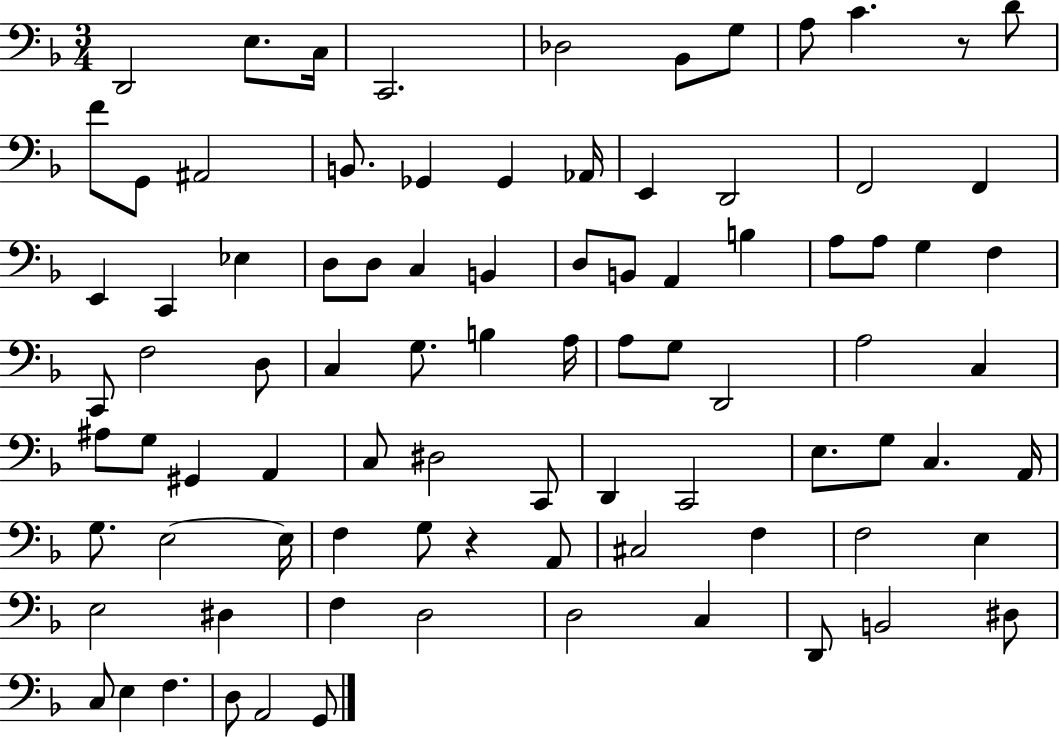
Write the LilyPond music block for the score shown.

{
  \clef bass
  \numericTimeSignature
  \time 3/4
  \key f \major
  d,2 e8. c16 | c,2. | des2 bes,8 g8 | a8 c'4. r8 d'8 | \break f'8 g,8 ais,2 | b,8. ges,4 ges,4 aes,16 | e,4 d,2 | f,2 f,4 | \break e,4 c,4 ees4 | d8 d8 c4 b,4 | d8 b,8 a,4 b4 | a8 a8 g4 f4 | \break c,8 f2 d8 | c4 g8. b4 a16 | a8 g8 d,2 | a2 c4 | \break ais8 g8 gis,4 a,4 | c8 dis2 c,8 | d,4 c,2 | e8. g8 c4. a,16 | \break g8. e2~ e16 | f4 g8 r4 a,8 | cis2 f4 | f2 e4 | \break e2 dis4 | f4 d2 | d2 c4 | d,8 b,2 dis8 | \break c8 e4 f4. | d8 a,2 g,8 | \bar "|."
}